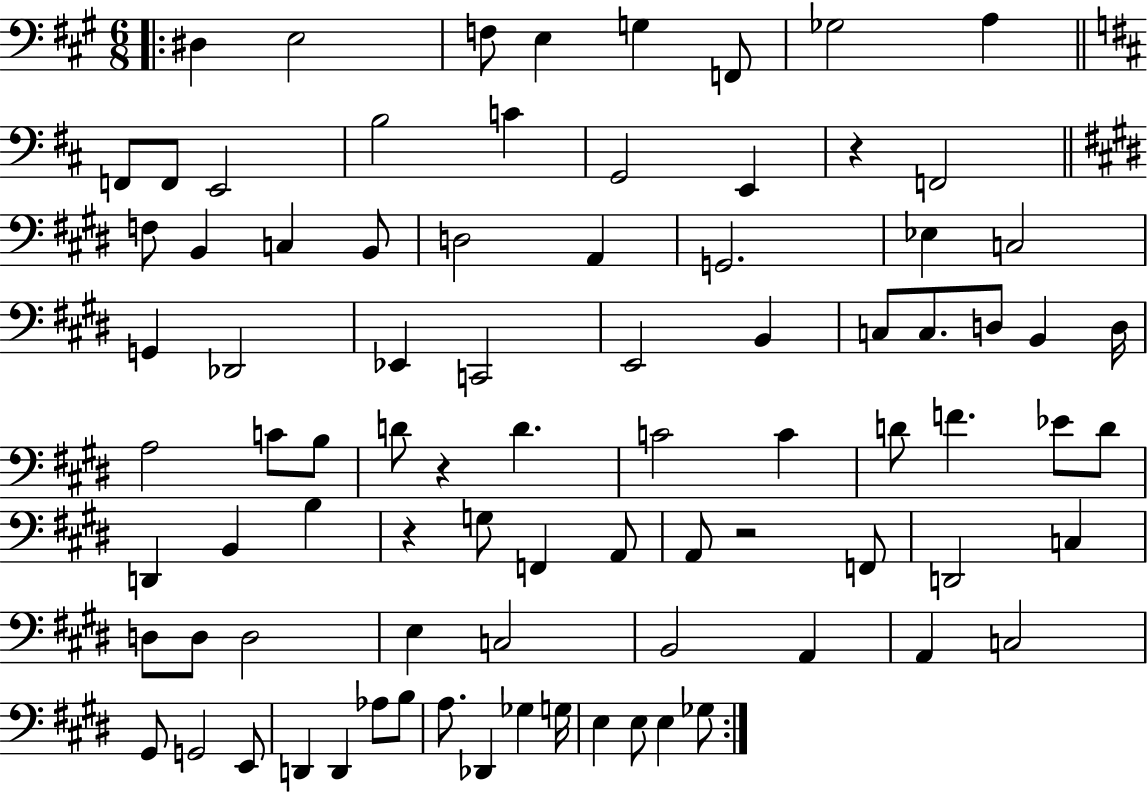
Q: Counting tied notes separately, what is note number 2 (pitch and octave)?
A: E3